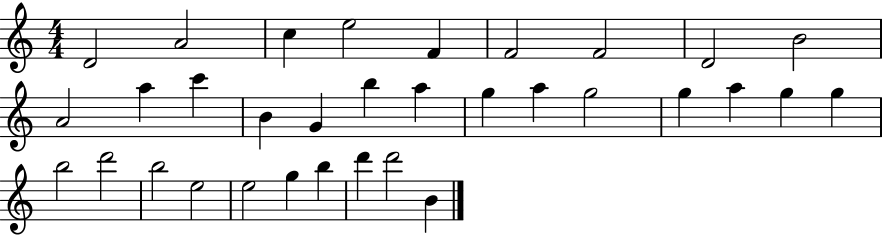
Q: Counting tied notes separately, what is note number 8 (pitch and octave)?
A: D4